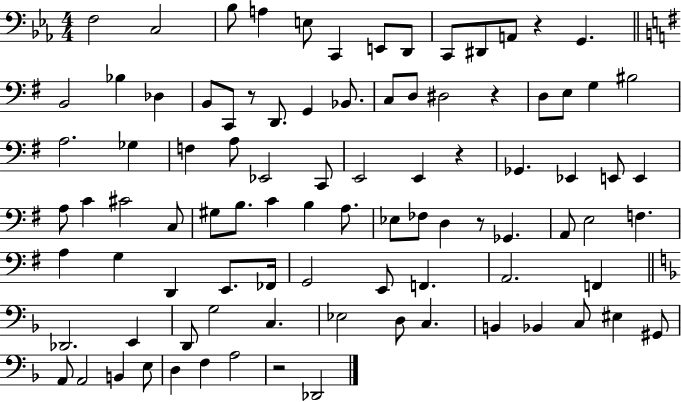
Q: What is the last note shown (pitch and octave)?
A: Db2